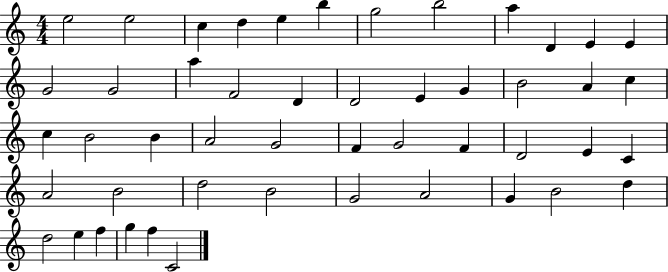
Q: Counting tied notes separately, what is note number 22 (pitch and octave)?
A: A4